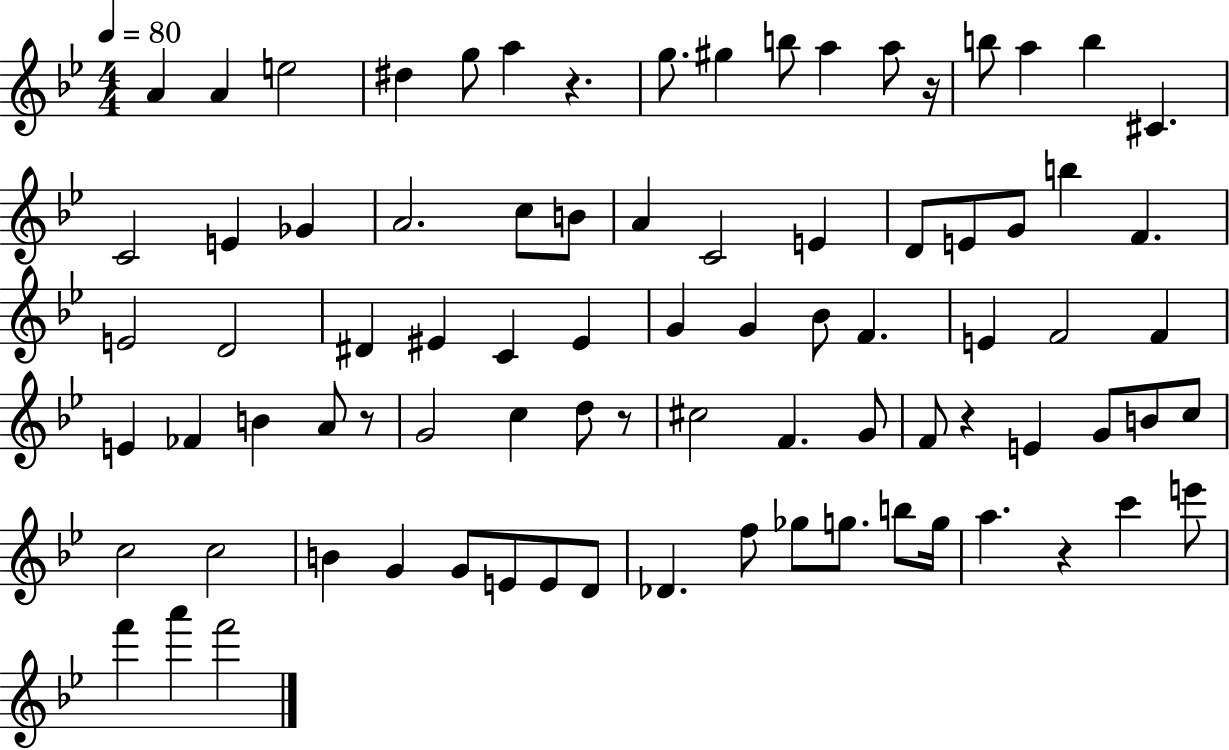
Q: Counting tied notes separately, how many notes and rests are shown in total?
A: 83